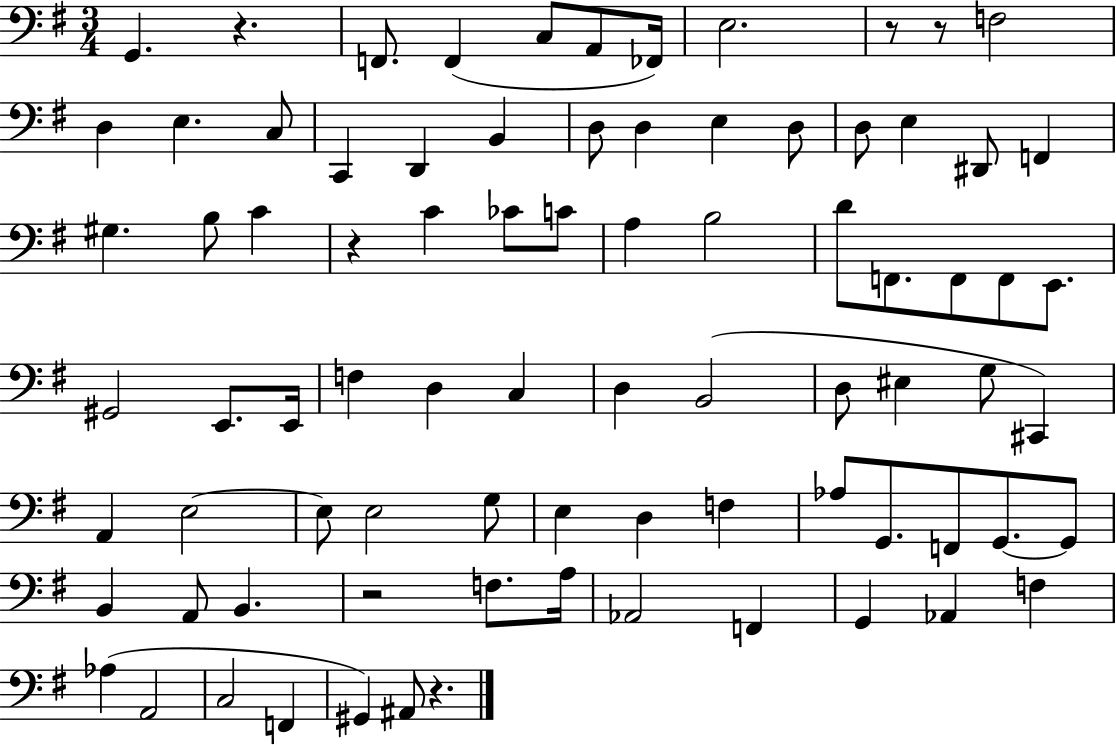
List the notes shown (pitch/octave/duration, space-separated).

G2/q. R/q. F2/e. F2/q C3/e A2/e Fb2/s E3/h. R/e R/e F3/h D3/q E3/q. C3/e C2/q D2/q B2/q D3/e D3/q E3/q D3/e D3/e E3/q D#2/e F2/q G#3/q. B3/e C4/q R/q C4/q Cb4/e C4/e A3/q B3/h D4/e F2/e. F2/e F2/e E2/e. G#2/h E2/e. E2/s F3/q D3/q C3/q D3/q B2/h D3/e E#3/q G3/e C#2/q A2/q E3/h E3/e E3/h G3/e E3/q D3/q F3/q Ab3/e G2/e. F2/e G2/e. G2/e B2/q A2/e B2/q. R/h F3/e. A3/s Ab2/h F2/q G2/q Ab2/q F3/q Ab3/q A2/h C3/h F2/q G#2/q A#2/e R/q.